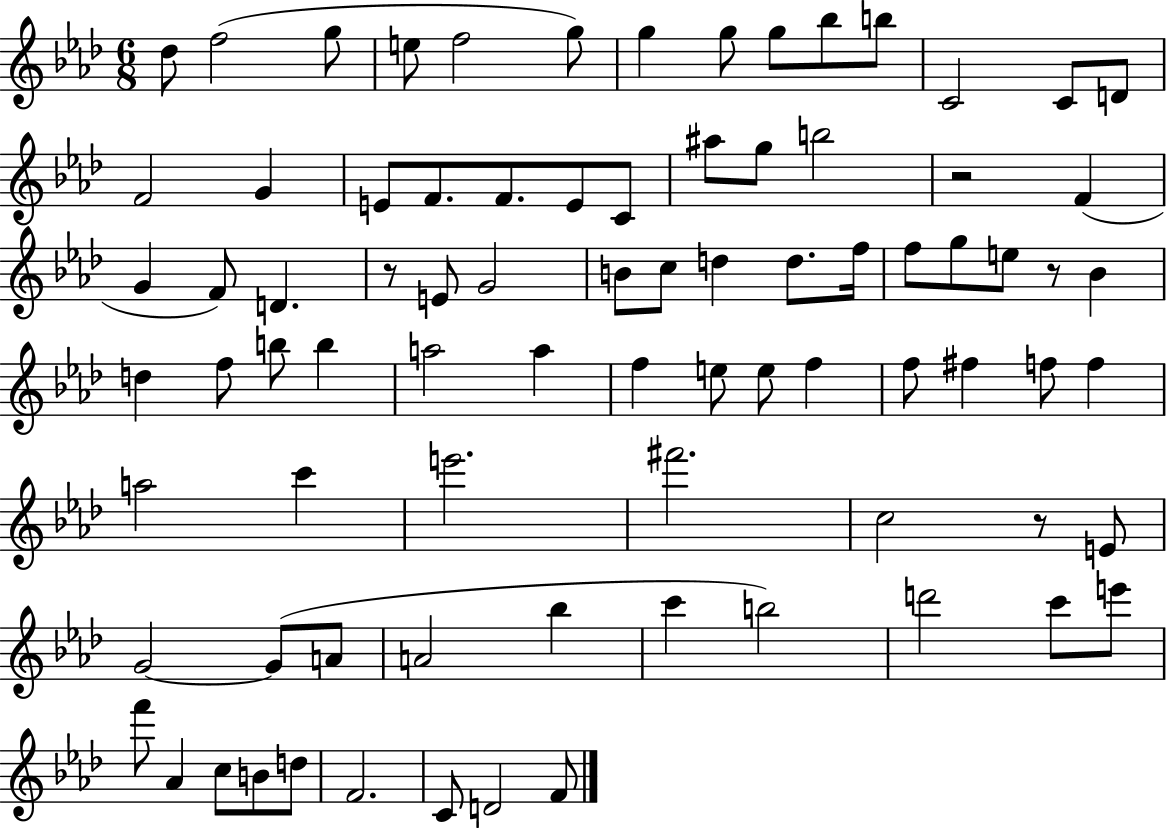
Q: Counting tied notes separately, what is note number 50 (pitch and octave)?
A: F5